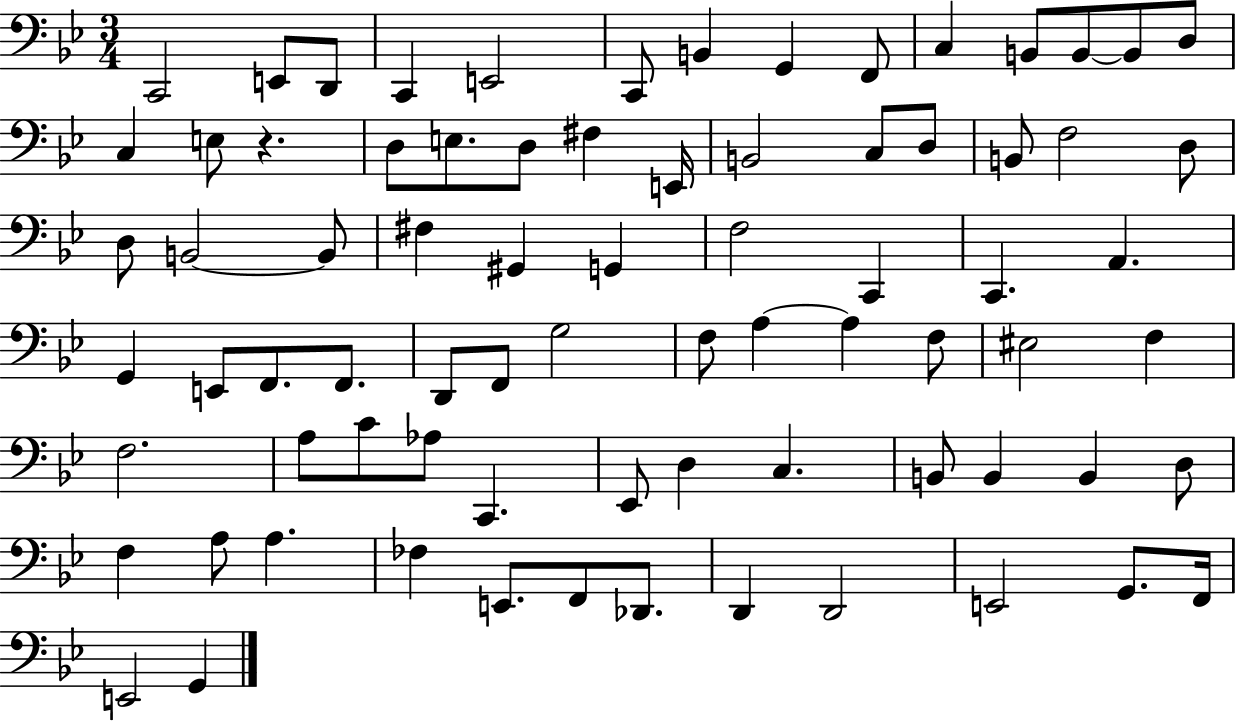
X:1
T:
M:3/4
L:1/8
K:Bb clef=bass
C,,4 =E,, D,, | C,,2 =E,,4 | C,, =B,,2 G,,2 F,, | C,2 =B,, =B,,- =B,, D, |
C,2 =E, z3 | D, =E,3/2 D, ^F,2 =E,,/2 | =B,,4 C, D, | =B,, F,4 D, |
D, =B,,4- =B,, | ^F,2 ^G,,2 =G,,2 | F,4 C,,2 | C,,3 A,,3 |
G,,2 =E,, F,,3/2 F,,3/2 | D,, F,, G,4 | F, A,2- A,2 F, | ^E,4 F,2 |
F,6 | A, C _A, C,,3 | E,, D,2 C,3 | =B,, =B,,2 =B,,2 D, |
F,2 A, A,3 | _F,2 =E,,3/2 =F,, _D,,3/2 | D,,2 D,,4 | =E,,4 G,,3/2 F,,/2 |
=E,,4 G,,2 |]